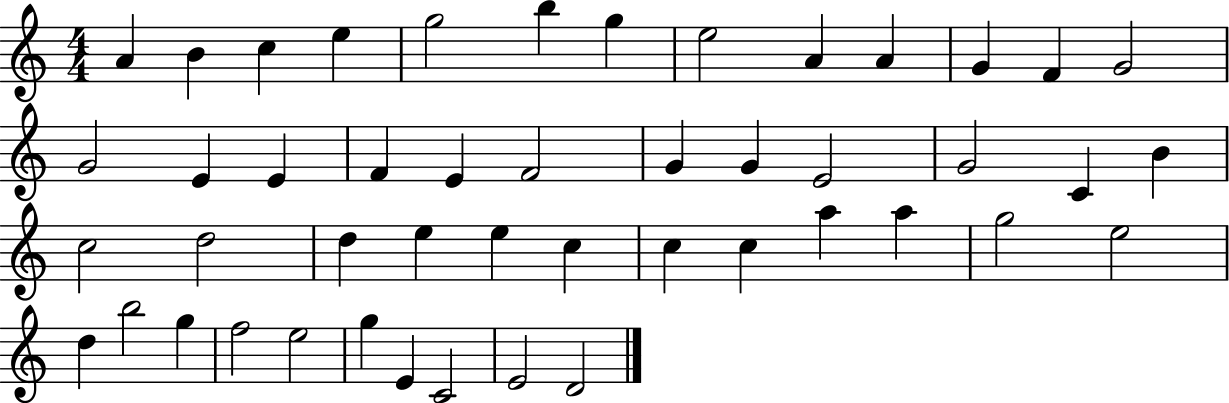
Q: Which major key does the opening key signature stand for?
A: C major